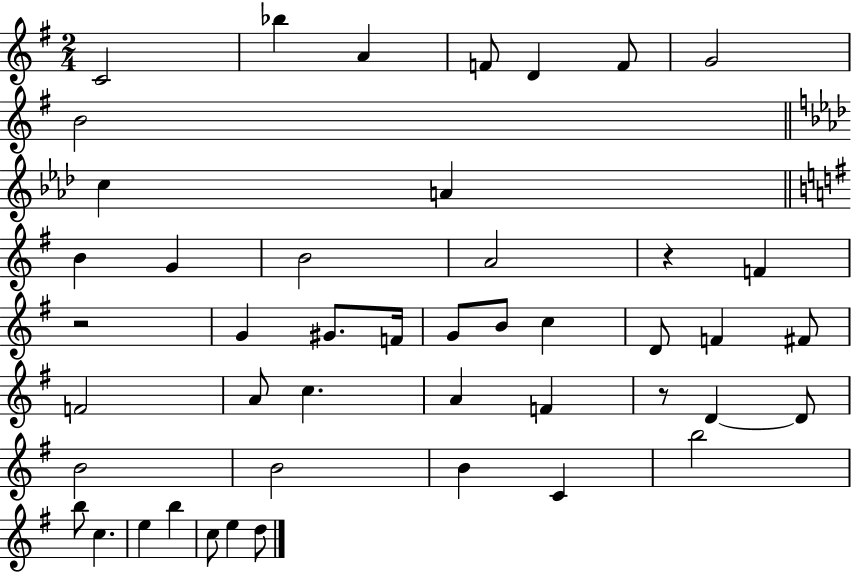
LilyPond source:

{
  \clef treble
  \numericTimeSignature
  \time 2/4
  \key g \major
  c'2 | bes''4 a'4 | f'8 d'4 f'8 | g'2 | \break b'2 | \bar "||" \break \key aes \major c''4 a'4 | \bar "||" \break \key g \major b'4 g'4 | b'2 | a'2 | r4 f'4 | \break r2 | g'4 gis'8. f'16 | g'8 b'8 c''4 | d'8 f'4 fis'8 | \break f'2 | a'8 c''4. | a'4 f'4 | r8 d'4~ d'8 | \break b'2 | b'2 | b'4 c'4 | b''2 | \break b''8 c''4. | e''4 b''4 | c''8 e''4 d''8 | \bar "|."
}